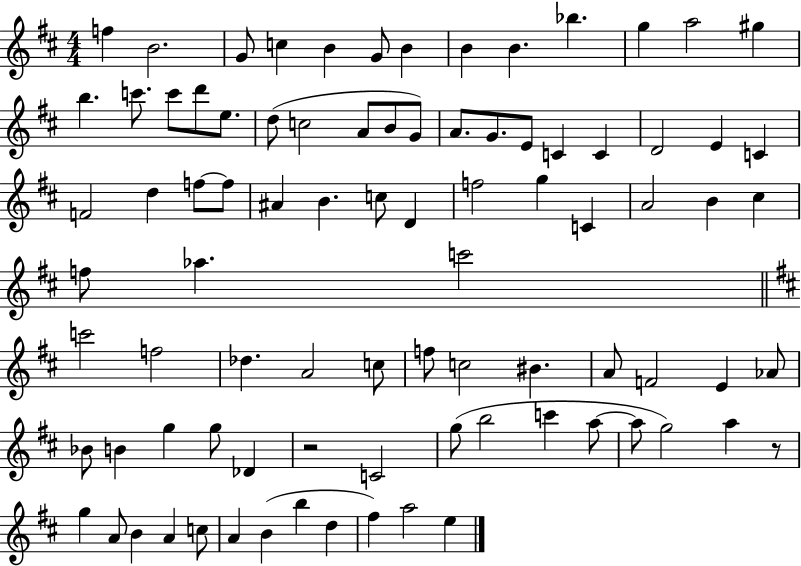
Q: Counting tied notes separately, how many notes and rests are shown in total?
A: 87